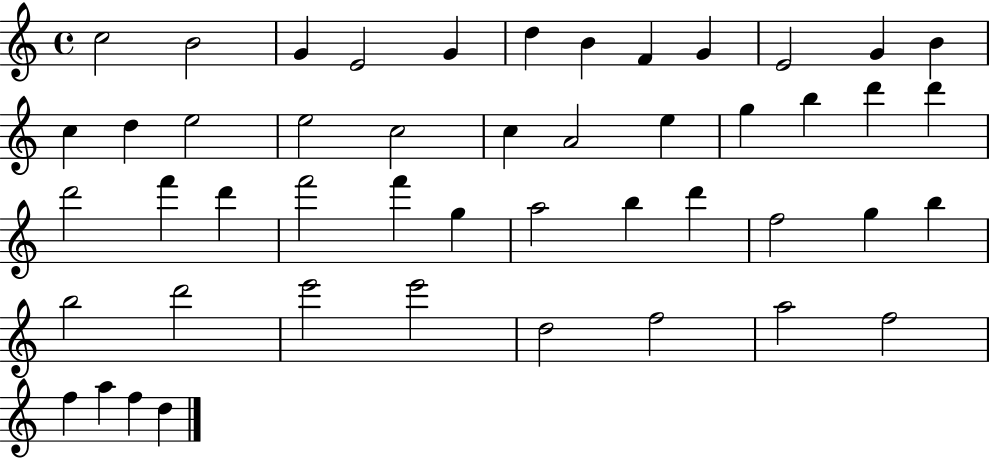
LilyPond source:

{
  \clef treble
  \time 4/4
  \defaultTimeSignature
  \key c \major
  c''2 b'2 | g'4 e'2 g'4 | d''4 b'4 f'4 g'4 | e'2 g'4 b'4 | \break c''4 d''4 e''2 | e''2 c''2 | c''4 a'2 e''4 | g''4 b''4 d'''4 d'''4 | \break d'''2 f'''4 d'''4 | f'''2 f'''4 g''4 | a''2 b''4 d'''4 | f''2 g''4 b''4 | \break b''2 d'''2 | e'''2 e'''2 | d''2 f''2 | a''2 f''2 | \break f''4 a''4 f''4 d''4 | \bar "|."
}